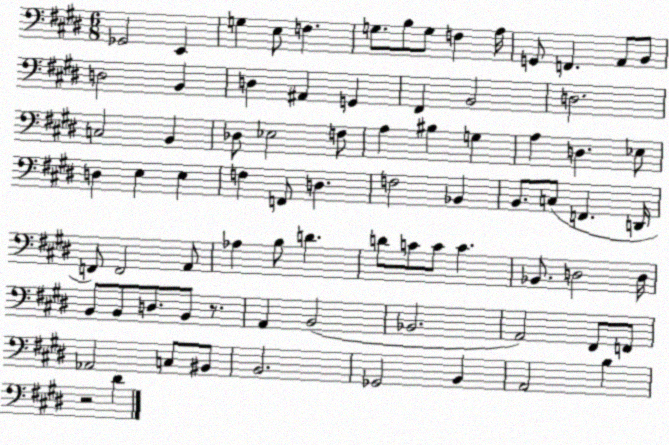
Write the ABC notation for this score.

X:1
T:
M:6/8
L:1/8
K:E clef=bass
_G,,4 E,,2 | =G,2 E, =F,3 | =G,3/2 B, =G, =F,2 A,/2 | =G,, =F,,3 A,, B,, |
=D,4 B,,2 | =D,2 ^A,,2 =G,,2 | F,,2 B,,4 | =D,6 |
=C,4 B,,2 | _D, _E,4 =F, | A,2 ^B,2 =G,2 | A,2 =D,3 _E, |
=D,2 E,2 E,2 | =F,2 =F,, =D,3 | =F,4 _B,,2 | B,,3/2 (=C, =F,,3 =D,,/2 |
=F,,) =F,,4 A,, | _A,2 B, =D3 | =D =C =C =C3 | _B,,3/2 =D,4 =D,/2 |
B,, B,, =D,3/2 B,, z3/2 | A,,2 (B,,4 | _B,,6 | A,,4) F,, =F,, |
_A,,4 =C, ^B,, | B,,6 | _G,,4 B,,2 | A,,4 B,2 |
z4 D2 |]